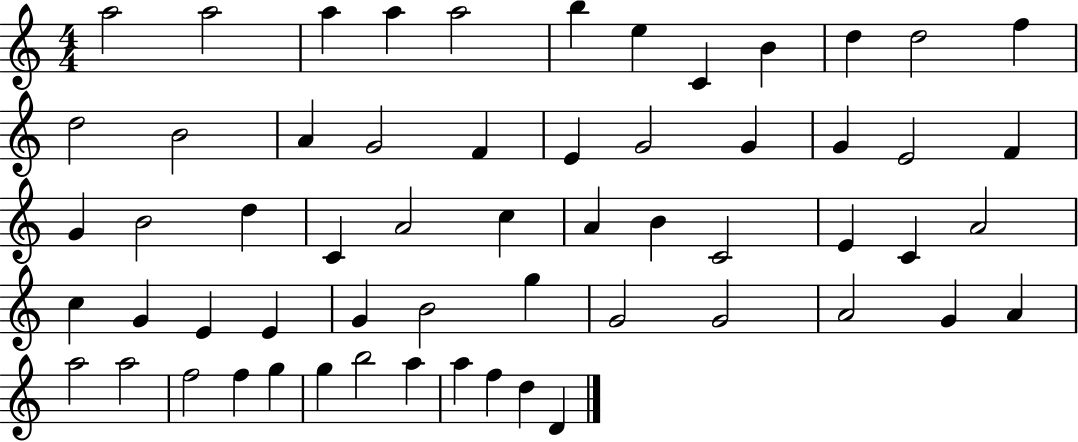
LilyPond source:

{
  \clef treble
  \numericTimeSignature
  \time 4/4
  \key c \major
  a''2 a''2 | a''4 a''4 a''2 | b''4 e''4 c'4 b'4 | d''4 d''2 f''4 | \break d''2 b'2 | a'4 g'2 f'4 | e'4 g'2 g'4 | g'4 e'2 f'4 | \break g'4 b'2 d''4 | c'4 a'2 c''4 | a'4 b'4 c'2 | e'4 c'4 a'2 | \break c''4 g'4 e'4 e'4 | g'4 b'2 g''4 | g'2 g'2 | a'2 g'4 a'4 | \break a''2 a''2 | f''2 f''4 g''4 | g''4 b''2 a''4 | a''4 f''4 d''4 d'4 | \break \bar "|."
}